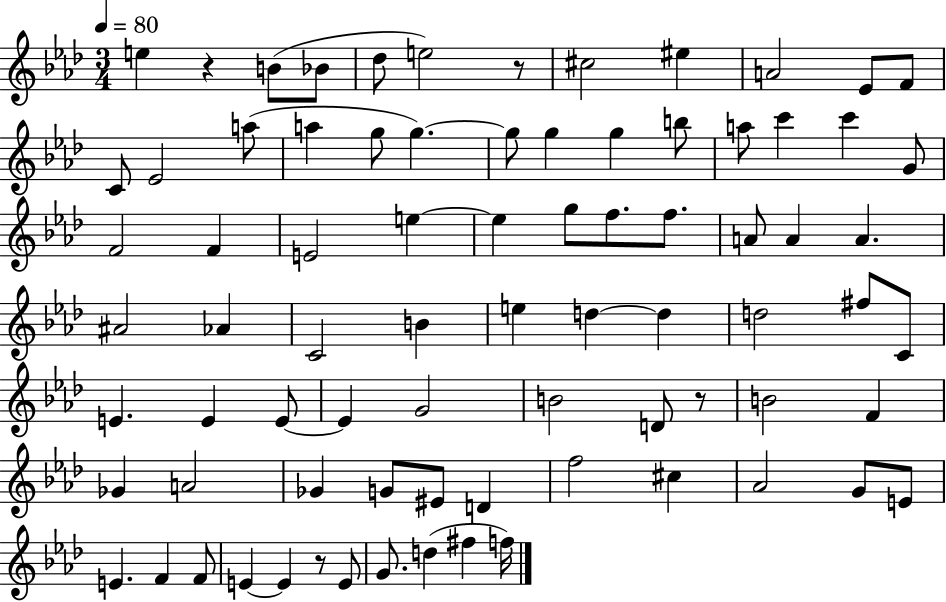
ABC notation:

X:1
T:
M:3/4
L:1/8
Q:1/4=80
K:Ab
=e2 z2 (=B _B | d =e4) z | ^c4 ^e2 | =A4 E F |
C E4 (=a | =a2 g g3-) | g g2 g2 =b | =a c'2 c'2 G |
F4 F2 | =E4 =e2- | =e2 g f3/2 f3/2 | =A =A2 =A3 |
^A4 _A2 | C4 =B2 | =e2 =d2- =d2 | =d4 ^f C |
=E3 =E2 =E- | =E2 G4 | =B4 =D z | =B4 F2 |
_G2 =A4 | _G2 =G ^E =D2 | f4 ^c2 | A4 G =E |
=E3 F2 F | =E2- =E2 z =E | G3/2 (=d2 ^f2 =f/2) |]